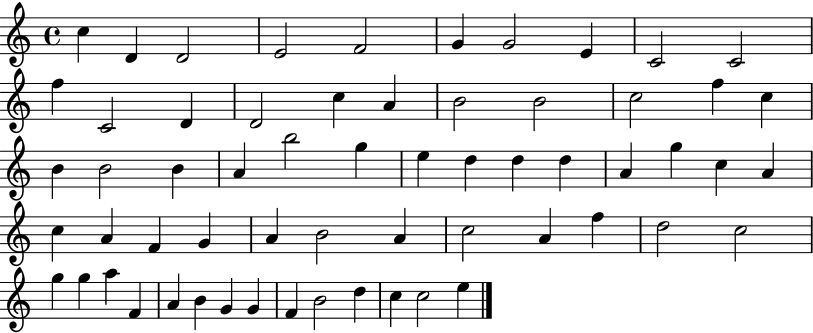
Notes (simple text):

C5/q D4/q D4/h E4/h F4/h G4/q G4/h E4/q C4/h C4/h F5/q C4/h D4/q D4/h C5/q A4/q B4/h B4/h C5/h F5/q C5/q B4/q B4/h B4/q A4/q B5/h G5/q E5/q D5/q D5/q D5/q A4/q G5/q C5/q A4/q C5/q A4/q F4/q G4/q A4/q B4/h A4/q C5/h A4/q F5/q D5/h C5/h G5/q G5/q A5/q F4/q A4/q B4/q G4/q G4/q F4/q B4/h D5/q C5/q C5/h E5/q